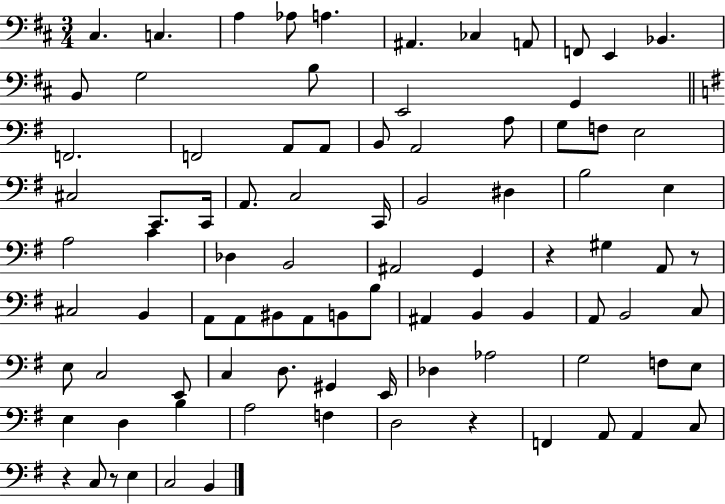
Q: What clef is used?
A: bass